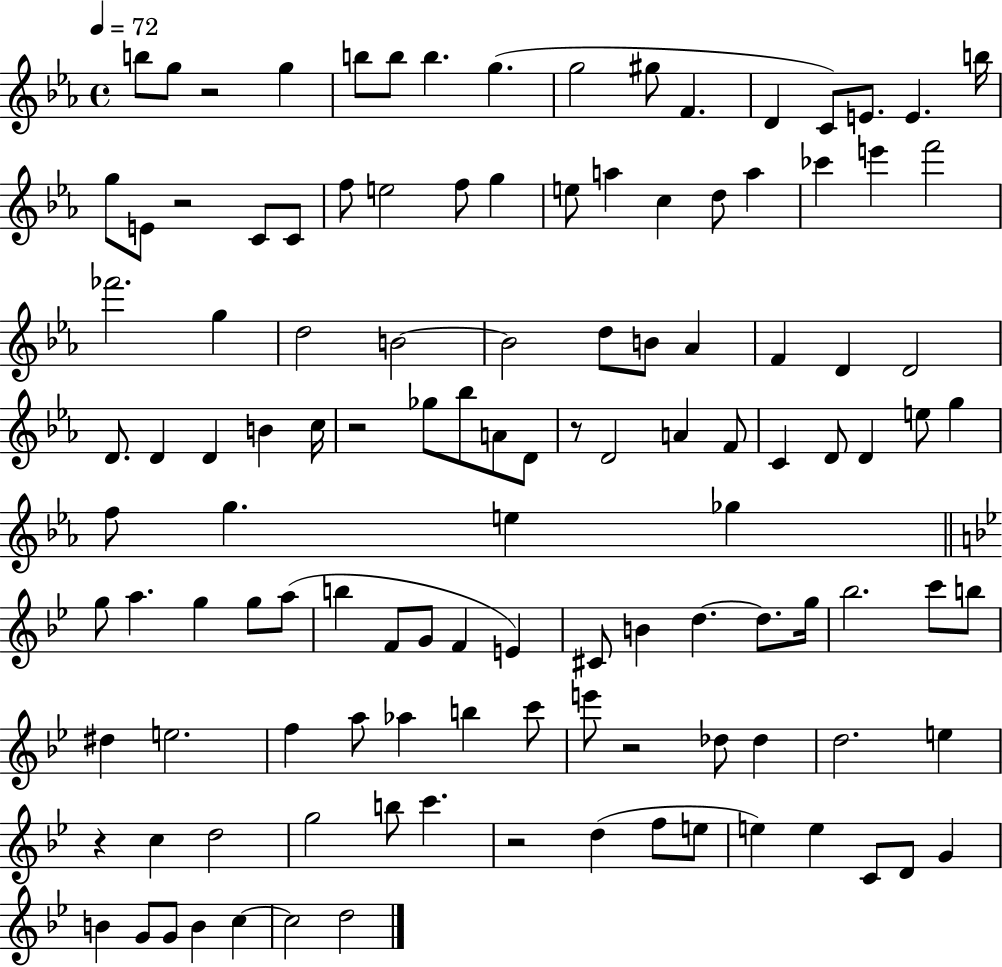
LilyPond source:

{
  \clef treble
  \time 4/4
  \defaultTimeSignature
  \key ees \major
  \tempo 4 = 72
  b''8 g''8 r2 g''4 | b''8 b''8 b''4. g''4.( | g''2 gis''8 f'4. | d'4 c'8) e'8. e'4. b''16 | \break g''8 e'8 r2 c'8 c'8 | f''8 e''2 f''8 g''4 | e''8 a''4 c''4 d''8 a''4 | ces'''4 e'''4 f'''2 | \break fes'''2. g''4 | d''2 b'2~ | b'2 d''8 b'8 aes'4 | f'4 d'4 d'2 | \break d'8. d'4 d'4 b'4 c''16 | r2 ges''8 bes''8 a'8 d'8 | r8 d'2 a'4 f'8 | c'4 d'8 d'4 e''8 g''4 | \break f''8 g''4. e''4 ges''4 | \bar "||" \break \key bes \major g''8 a''4. g''4 g''8 a''8( | b''4 f'8 g'8 f'4 e'4) | cis'8 b'4 d''4.~ d''8. g''16 | bes''2. c'''8 b''8 | \break dis''4 e''2. | f''4 a''8 aes''4 b''4 c'''8 | e'''8 r2 des''8 des''4 | d''2. e''4 | \break r4 c''4 d''2 | g''2 b''8 c'''4. | r2 d''4( f''8 e''8 | e''4) e''4 c'8 d'8 g'4 | \break b'4 g'8 g'8 b'4 c''4~ | c''2 d''2 | \bar "|."
}